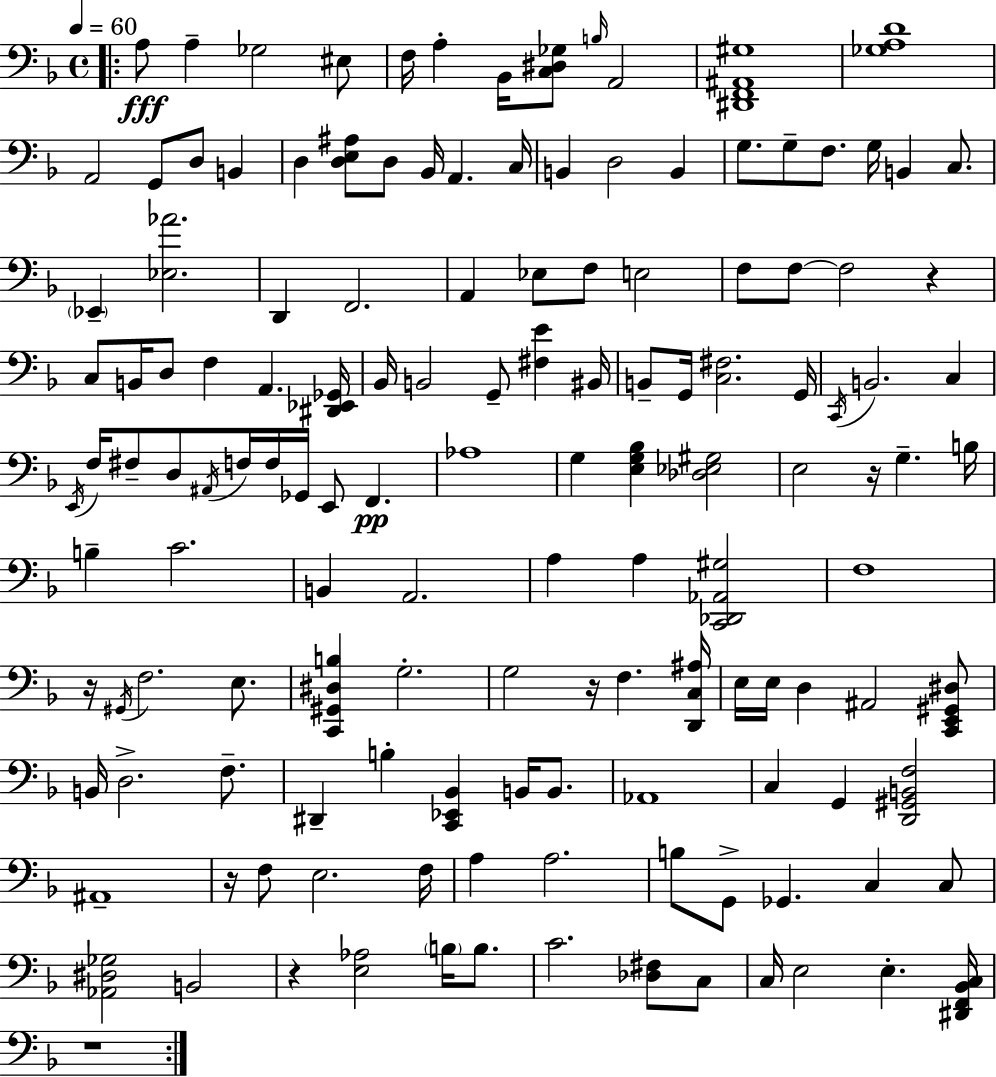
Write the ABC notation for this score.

X:1
T:
M:C
L:1/8
Q:1/4=60
K:Dm clef=bass
|: !fff!A, !tenuto!A,2 _G,4 ^E, | F,/2 .A,2 B,,/2 [C,^D,_G,] {=B,/2} A,,4 | [^D,,F,,^A,,^G,]8 | [_G,A,D]8 |
A,,4 G,, D, =B,,2 | D,2 [D,E,^A,] D, B,,/2 =A,,3 C,/2 | =B,,2 D,4 =B,,2 | G,3/2 !tenuto!G, F,3/2 G,/2 =B,,2 C,3/2 |
!tenuto!_E,,2 [_E,_A]6 | D,,2 F,,6 | A,,2 _E, F, =E,4 | F, F,- F,4 z2 |
C, =B,,/2 D, F,2 A,,3 [^D,,_E,,_G,,]/2 | B,,/2 =B,,4 !tenuto!G,, [^F,E]2 ^B,,/2 | !tenuto!=B,, G,,/2 [C,^F,]6 G,,/2 | {/C,,/2} =B,,6 C,2 |
{/E,,/2} F,/2 !tenuto!^F, D, {/^A,,/2} =F,/2 =F,/2 _G,,/2 E,, !pp!=F,,3 | _A,8 | G,2 [E,G,B,]2 [_D,_E,^G,]4 | E,4 z/2 !tenuto!G,3 =B,/2 |
!tenuto!=B,2 C6 | =B,,2 A,,6 | A,2 A,2 [C,,_D,,_A,,^G,]4 | F,8 |
z/2 {/^G,,/2} F,6 E,3/2 | [C,,^G,,^D,=B,]2 .=G,6 | G,4 z/2 F,3 [D,,C,^A,]/2 | E,/2 E,/2 D,2 ^A,,4 [C,,E,,^G,,^D,] |
=B,,/2 !accent!D,6 !tenuto!F,3/2 | !tenuto!^D,,2 .=B,2 [C,,_E,,_B,,]2 =B,,/2 =B,,3/2 | _A,,8 | C,2 G,,2 [D,,^G,,=B,,F,]4 |
!tenuto!^A,,8 | z/2 F, E,6 F,/2 | A,2 A,6 | =B, !accent!G,, _G,,3 C,2 C, |
[_A,,^D,_G,]4 =B,,4 | z2 [E,_A,]4 =B,/2 =B,3/2 | C6 [_D,^F,] C, | C,/2 E,4 .E,3 [^D,,F,,B,,C,]/2 |
z8 :|